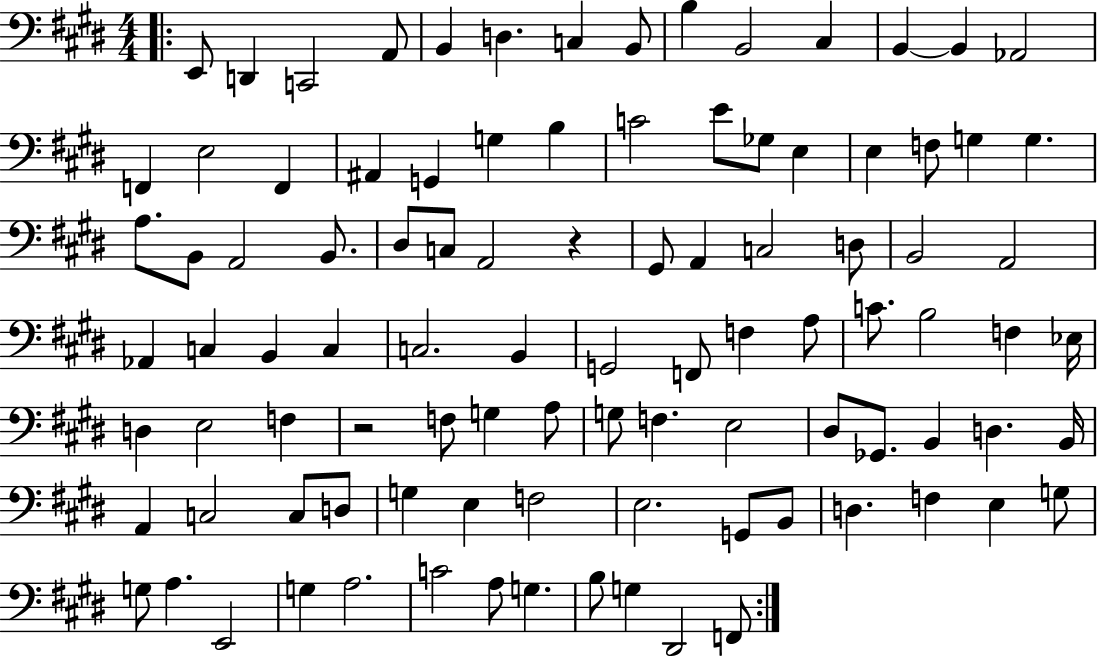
E2/e D2/q C2/h A2/e B2/q D3/q. C3/q B2/e B3/q B2/h C#3/q B2/q B2/q Ab2/h F2/q E3/h F2/q A#2/q G2/q G3/q B3/q C4/h E4/e Gb3/e E3/q E3/q F3/e G3/q G3/q. A3/e. B2/e A2/h B2/e. D#3/e C3/e A2/h R/q G#2/e A2/q C3/h D3/e B2/h A2/h Ab2/q C3/q B2/q C3/q C3/h. B2/q G2/h F2/e F3/q A3/e C4/e. B3/h F3/q Eb3/s D3/q E3/h F3/q R/h F3/e G3/q A3/e G3/e F3/q. E3/h D#3/e Gb2/e. B2/q D3/q. B2/s A2/q C3/h C3/e D3/e G3/q E3/q F3/h E3/h. G2/e B2/e D3/q. F3/q E3/q G3/e G3/e A3/q. E2/h G3/q A3/h. C4/h A3/e G3/q. B3/e G3/q D#2/h F2/e